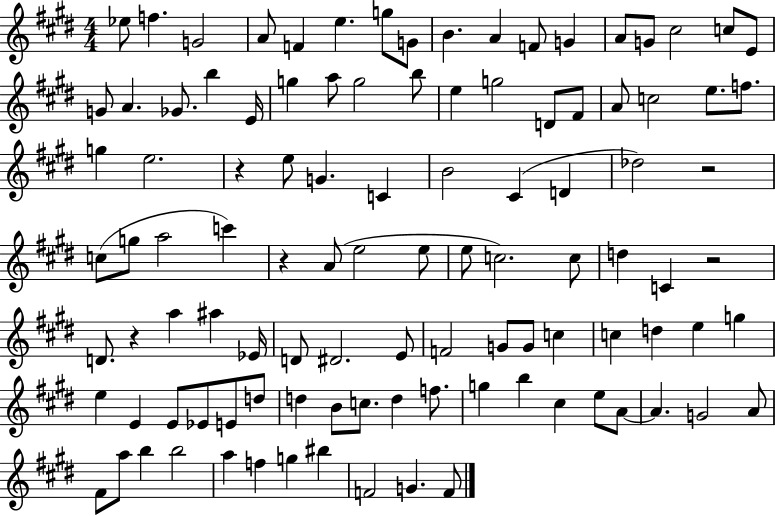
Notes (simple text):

Eb5/e F5/q. G4/h A4/e F4/q E5/q. G5/e G4/e B4/q. A4/q F4/e G4/q A4/e G4/e C#5/h C5/e E4/e G4/e A4/q. Gb4/e. B5/q E4/s G5/q A5/e G5/h B5/e E5/q G5/h D4/e F#4/e A4/e C5/h E5/e. F5/e. G5/q E5/h. R/q E5/e G4/q. C4/q B4/h C#4/q D4/q Db5/h R/h C5/e G5/e A5/h C6/q R/q A4/e E5/h E5/e E5/e C5/h. C5/e D5/q C4/q R/h D4/e. R/q A5/q A#5/q Eb4/s D4/e D#4/h. E4/e F4/h G4/e G4/e C5/q C5/q D5/q E5/q G5/q E5/q E4/q E4/e Eb4/e E4/e D5/e D5/q B4/e C5/e. D5/q F5/e. G5/q B5/q C#5/q E5/e A4/e A4/q. G4/h A4/e F#4/e A5/e B5/q B5/h A5/q F5/q G5/q B#5/q F4/h G4/q. F4/e